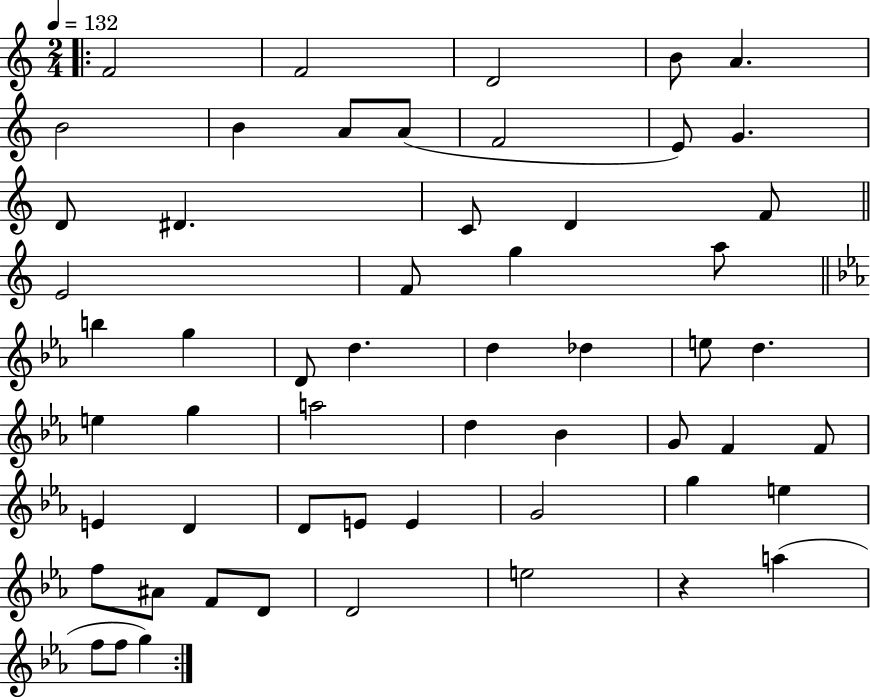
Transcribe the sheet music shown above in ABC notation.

X:1
T:
M:2/4
L:1/8
Q:1/4=132
K:C
|: F4 | F4 | D4 | B A3 |
B4 | B2 A (A | F4 | E) G3 |
D ^D3 | C D2 F ||
K:Am
E4 | F g2 a ||
K:Cm
=b2 g2 | D d3 | d2 _d2 | =e d3 |
=e2 g2 | =a4 | d2 B2 | G F2 F |
=E2 D2 | D =E =E2 | G4 | g2 =e2 |
f ^A F D | D4 | =e4 | z2 (=a2 |
f f g2) :|